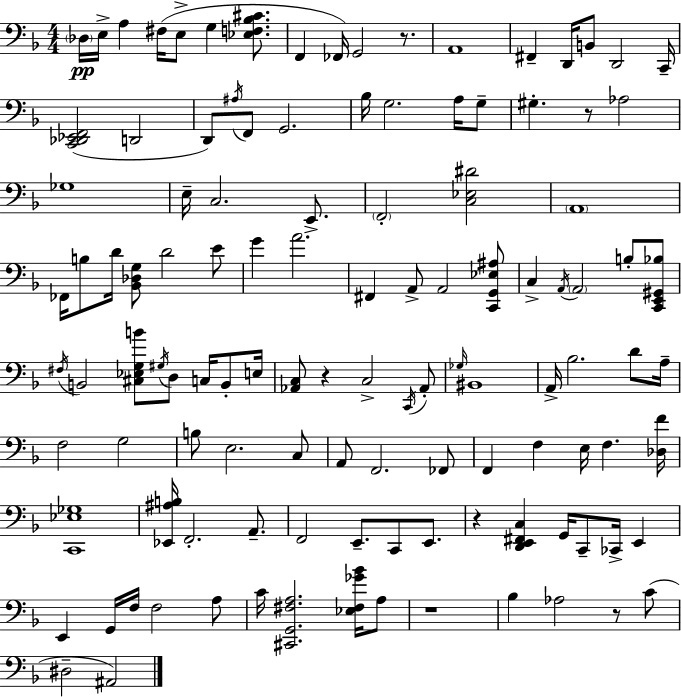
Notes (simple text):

Db3/s E3/s A3/q F#3/s E3/e G3/q [Eb3,F3,Bb3,C#4]/e. F2/q Fb2/s G2/h R/e. A2/w F#2/q D2/s B2/e D2/h C2/s [C2,Db2,Eb2,F2]/h D2/h D2/e {A#3/s} F2/e G2/h. Bb3/s G3/h. A3/s G3/e G#3/q. R/e Ab3/h Gb3/w E3/s C3/h. E2/e. F2/h [C3,Eb3,D#4]/h A2/w Fb2/s B3/e D4/s [Bb2,Db3,G3]/e D4/h E4/e G4/q A4/h. F#2/q A2/e A2/h [C2,G2,Eb3,A#3]/e C3/q {A2/s} A2/h B3/e [C2,E2,G#2,Bb3]/e {F#3/s} B2/h [C#3,Eb3,G3,B4]/e {G#3/s} D3/e C3/s B2/e E3/s [Ab2,C3]/e R/q C3/h {C2/s} Ab2/e {Gb3/s} B#2/w A2/s Bb3/h. D4/e A3/s F3/h G3/h B3/e E3/h. C3/e A2/e F2/h. Fb2/e F2/q F3/q E3/s F3/q. [Db3,F4]/s [C2,Eb3,Gb3]/w [Eb2,A#3,B3]/s F2/h. A2/e. F2/h E2/e. C2/e E2/e. R/q [D2,E2,F#2,C3]/q G2/s C2/e Cb2/s E2/q E2/q G2/s F3/s F3/h A3/e C4/s [C#2,G2,F#3,A3]/h. [Eb3,F#3,Gb4,Bb4]/s A3/e R/w Bb3/q Ab3/h R/e C4/e D#3/h A#2/h